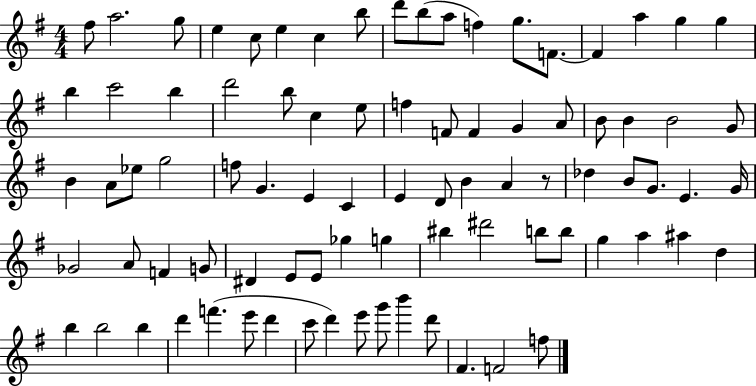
X:1
T:
M:4/4
L:1/8
K:G
f a6 g | e2 c e2 c2 b | d' (b a =f2) g3/2 =F3/2- | =F2 a2 g2 g2 |
b2 c'4 b2 | d'4 b c2 e | =f2 =F =F2 G2 A | B B2 B4 G |
B2 A _e g4 | =f G3 E2 C2 | E2 D B2 A2 z | _d2 B G3/2 E3 G/2 |
_G4 A =F2 =G | ^D2 E E _g2 =g2 | ^b2 ^d'4 =b =b | g2 a2 ^a2 d2 |
b2 b4 b2 | d'2 (=f'3 e' d'2 | c' d'2) e' g' b'2 d' | F3 =F4 =f |]